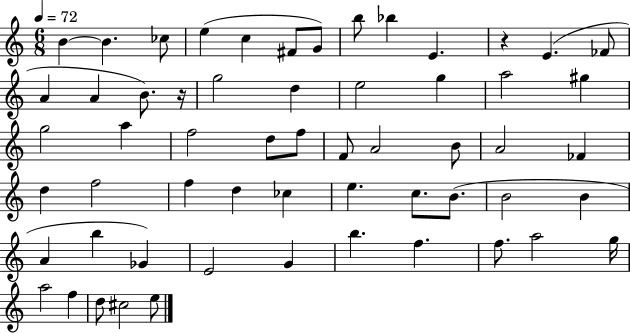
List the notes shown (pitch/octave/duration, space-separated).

B4/q B4/q. Cb5/e E5/q C5/q F#4/e G4/e B5/e Bb5/q E4/q. R/q E4/q. Fb4/e A4/q A4/q B4/e. R/s G5/h D5/q E5/h G5/q A5/h G#5/q G5/h A5/q F5/h D5/e F5/e F4/e A4/h B4/e A4/h Fb4/q D5/q F5/h F5/q D5/q Cb5/q E5/q. C5/e. B4/e. B4/h B4/q A4/q B5/q Gb4/q E4/h G4/q B5/q. F5/q. F5/e. A5/h G5/s A5/h F5/q D5/e C#5/h E5/e